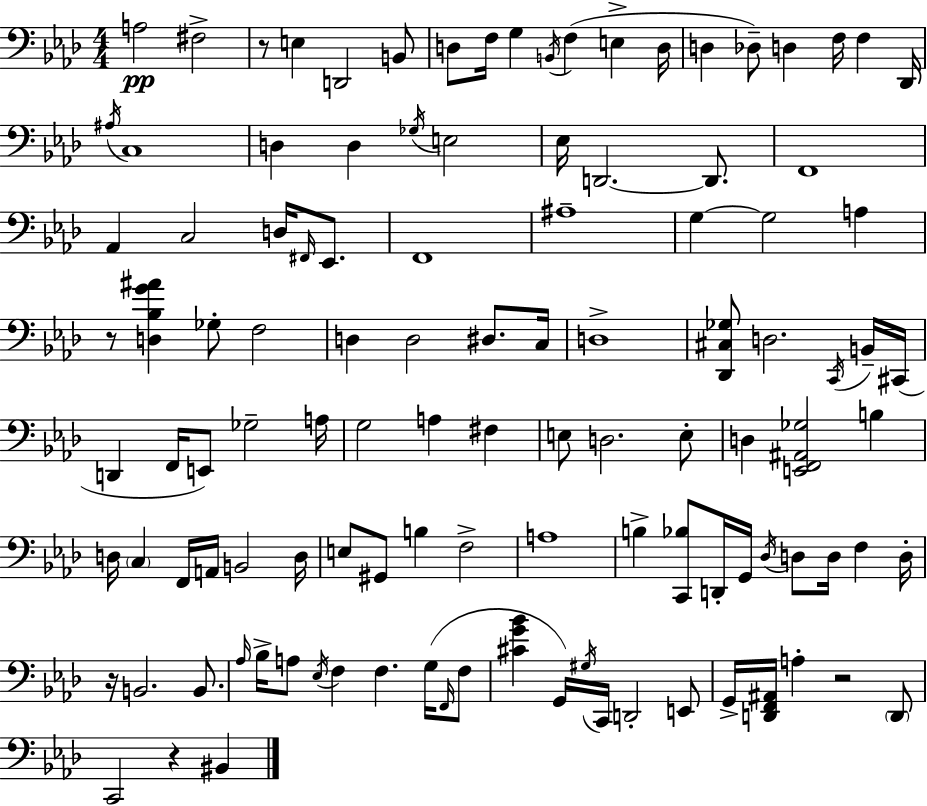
A3/h F#3/h R/e E3/q D2/h B2/e D3/e F3/s G3/q {B2/s} F3/q E3/q D3/s D3/q Db3/e D3/q F3/s F3/q Db2/s {A#3/s} C3/w D3/q D3/q {Gb3/s} E3/h Eb3/s D2/h. D2/e. F2/w Ab2/q C3/h D3/s {F#2/s} Eb2/e. F2/w A#3/w G3/q G3/h A3/q R/e [D3,Bb3,G4,A#4]/q Gb3/e F3/h D3/q D3/h D#3/e. C3/s D3/w [Db2,C#3,Gb3]/e D3/h. {C2/s} B2/s C#2/s D2/q F2/s E2/e Gb3/h A3/s G3/h A3/q F#3/q E3/e D3/h. E3/e D3/q [E2,F2,A#2,Gb3]/h B3/q D3/s C3/q F2/s A2/s B2/h D3/s E3/e G#2/e B3/q F3/h A3/w B3/q [C2,Bb3]/e D2/s G2/s {Db3/s} D3/e D3/s F3/q D3/s R/s B2/h. B2/e. {Ab3/s} Bb3/s A3/e {Eb3/s} F3/q F3/q. G3/s {F2/s} F3/e [C#4,G4,Bb4]/q G2/s {G#3/s} C2/s D2/h E2/e G2/s [D2,F2,A#2]/s A3/q R/h D2/e C2/h R/q B#2/q